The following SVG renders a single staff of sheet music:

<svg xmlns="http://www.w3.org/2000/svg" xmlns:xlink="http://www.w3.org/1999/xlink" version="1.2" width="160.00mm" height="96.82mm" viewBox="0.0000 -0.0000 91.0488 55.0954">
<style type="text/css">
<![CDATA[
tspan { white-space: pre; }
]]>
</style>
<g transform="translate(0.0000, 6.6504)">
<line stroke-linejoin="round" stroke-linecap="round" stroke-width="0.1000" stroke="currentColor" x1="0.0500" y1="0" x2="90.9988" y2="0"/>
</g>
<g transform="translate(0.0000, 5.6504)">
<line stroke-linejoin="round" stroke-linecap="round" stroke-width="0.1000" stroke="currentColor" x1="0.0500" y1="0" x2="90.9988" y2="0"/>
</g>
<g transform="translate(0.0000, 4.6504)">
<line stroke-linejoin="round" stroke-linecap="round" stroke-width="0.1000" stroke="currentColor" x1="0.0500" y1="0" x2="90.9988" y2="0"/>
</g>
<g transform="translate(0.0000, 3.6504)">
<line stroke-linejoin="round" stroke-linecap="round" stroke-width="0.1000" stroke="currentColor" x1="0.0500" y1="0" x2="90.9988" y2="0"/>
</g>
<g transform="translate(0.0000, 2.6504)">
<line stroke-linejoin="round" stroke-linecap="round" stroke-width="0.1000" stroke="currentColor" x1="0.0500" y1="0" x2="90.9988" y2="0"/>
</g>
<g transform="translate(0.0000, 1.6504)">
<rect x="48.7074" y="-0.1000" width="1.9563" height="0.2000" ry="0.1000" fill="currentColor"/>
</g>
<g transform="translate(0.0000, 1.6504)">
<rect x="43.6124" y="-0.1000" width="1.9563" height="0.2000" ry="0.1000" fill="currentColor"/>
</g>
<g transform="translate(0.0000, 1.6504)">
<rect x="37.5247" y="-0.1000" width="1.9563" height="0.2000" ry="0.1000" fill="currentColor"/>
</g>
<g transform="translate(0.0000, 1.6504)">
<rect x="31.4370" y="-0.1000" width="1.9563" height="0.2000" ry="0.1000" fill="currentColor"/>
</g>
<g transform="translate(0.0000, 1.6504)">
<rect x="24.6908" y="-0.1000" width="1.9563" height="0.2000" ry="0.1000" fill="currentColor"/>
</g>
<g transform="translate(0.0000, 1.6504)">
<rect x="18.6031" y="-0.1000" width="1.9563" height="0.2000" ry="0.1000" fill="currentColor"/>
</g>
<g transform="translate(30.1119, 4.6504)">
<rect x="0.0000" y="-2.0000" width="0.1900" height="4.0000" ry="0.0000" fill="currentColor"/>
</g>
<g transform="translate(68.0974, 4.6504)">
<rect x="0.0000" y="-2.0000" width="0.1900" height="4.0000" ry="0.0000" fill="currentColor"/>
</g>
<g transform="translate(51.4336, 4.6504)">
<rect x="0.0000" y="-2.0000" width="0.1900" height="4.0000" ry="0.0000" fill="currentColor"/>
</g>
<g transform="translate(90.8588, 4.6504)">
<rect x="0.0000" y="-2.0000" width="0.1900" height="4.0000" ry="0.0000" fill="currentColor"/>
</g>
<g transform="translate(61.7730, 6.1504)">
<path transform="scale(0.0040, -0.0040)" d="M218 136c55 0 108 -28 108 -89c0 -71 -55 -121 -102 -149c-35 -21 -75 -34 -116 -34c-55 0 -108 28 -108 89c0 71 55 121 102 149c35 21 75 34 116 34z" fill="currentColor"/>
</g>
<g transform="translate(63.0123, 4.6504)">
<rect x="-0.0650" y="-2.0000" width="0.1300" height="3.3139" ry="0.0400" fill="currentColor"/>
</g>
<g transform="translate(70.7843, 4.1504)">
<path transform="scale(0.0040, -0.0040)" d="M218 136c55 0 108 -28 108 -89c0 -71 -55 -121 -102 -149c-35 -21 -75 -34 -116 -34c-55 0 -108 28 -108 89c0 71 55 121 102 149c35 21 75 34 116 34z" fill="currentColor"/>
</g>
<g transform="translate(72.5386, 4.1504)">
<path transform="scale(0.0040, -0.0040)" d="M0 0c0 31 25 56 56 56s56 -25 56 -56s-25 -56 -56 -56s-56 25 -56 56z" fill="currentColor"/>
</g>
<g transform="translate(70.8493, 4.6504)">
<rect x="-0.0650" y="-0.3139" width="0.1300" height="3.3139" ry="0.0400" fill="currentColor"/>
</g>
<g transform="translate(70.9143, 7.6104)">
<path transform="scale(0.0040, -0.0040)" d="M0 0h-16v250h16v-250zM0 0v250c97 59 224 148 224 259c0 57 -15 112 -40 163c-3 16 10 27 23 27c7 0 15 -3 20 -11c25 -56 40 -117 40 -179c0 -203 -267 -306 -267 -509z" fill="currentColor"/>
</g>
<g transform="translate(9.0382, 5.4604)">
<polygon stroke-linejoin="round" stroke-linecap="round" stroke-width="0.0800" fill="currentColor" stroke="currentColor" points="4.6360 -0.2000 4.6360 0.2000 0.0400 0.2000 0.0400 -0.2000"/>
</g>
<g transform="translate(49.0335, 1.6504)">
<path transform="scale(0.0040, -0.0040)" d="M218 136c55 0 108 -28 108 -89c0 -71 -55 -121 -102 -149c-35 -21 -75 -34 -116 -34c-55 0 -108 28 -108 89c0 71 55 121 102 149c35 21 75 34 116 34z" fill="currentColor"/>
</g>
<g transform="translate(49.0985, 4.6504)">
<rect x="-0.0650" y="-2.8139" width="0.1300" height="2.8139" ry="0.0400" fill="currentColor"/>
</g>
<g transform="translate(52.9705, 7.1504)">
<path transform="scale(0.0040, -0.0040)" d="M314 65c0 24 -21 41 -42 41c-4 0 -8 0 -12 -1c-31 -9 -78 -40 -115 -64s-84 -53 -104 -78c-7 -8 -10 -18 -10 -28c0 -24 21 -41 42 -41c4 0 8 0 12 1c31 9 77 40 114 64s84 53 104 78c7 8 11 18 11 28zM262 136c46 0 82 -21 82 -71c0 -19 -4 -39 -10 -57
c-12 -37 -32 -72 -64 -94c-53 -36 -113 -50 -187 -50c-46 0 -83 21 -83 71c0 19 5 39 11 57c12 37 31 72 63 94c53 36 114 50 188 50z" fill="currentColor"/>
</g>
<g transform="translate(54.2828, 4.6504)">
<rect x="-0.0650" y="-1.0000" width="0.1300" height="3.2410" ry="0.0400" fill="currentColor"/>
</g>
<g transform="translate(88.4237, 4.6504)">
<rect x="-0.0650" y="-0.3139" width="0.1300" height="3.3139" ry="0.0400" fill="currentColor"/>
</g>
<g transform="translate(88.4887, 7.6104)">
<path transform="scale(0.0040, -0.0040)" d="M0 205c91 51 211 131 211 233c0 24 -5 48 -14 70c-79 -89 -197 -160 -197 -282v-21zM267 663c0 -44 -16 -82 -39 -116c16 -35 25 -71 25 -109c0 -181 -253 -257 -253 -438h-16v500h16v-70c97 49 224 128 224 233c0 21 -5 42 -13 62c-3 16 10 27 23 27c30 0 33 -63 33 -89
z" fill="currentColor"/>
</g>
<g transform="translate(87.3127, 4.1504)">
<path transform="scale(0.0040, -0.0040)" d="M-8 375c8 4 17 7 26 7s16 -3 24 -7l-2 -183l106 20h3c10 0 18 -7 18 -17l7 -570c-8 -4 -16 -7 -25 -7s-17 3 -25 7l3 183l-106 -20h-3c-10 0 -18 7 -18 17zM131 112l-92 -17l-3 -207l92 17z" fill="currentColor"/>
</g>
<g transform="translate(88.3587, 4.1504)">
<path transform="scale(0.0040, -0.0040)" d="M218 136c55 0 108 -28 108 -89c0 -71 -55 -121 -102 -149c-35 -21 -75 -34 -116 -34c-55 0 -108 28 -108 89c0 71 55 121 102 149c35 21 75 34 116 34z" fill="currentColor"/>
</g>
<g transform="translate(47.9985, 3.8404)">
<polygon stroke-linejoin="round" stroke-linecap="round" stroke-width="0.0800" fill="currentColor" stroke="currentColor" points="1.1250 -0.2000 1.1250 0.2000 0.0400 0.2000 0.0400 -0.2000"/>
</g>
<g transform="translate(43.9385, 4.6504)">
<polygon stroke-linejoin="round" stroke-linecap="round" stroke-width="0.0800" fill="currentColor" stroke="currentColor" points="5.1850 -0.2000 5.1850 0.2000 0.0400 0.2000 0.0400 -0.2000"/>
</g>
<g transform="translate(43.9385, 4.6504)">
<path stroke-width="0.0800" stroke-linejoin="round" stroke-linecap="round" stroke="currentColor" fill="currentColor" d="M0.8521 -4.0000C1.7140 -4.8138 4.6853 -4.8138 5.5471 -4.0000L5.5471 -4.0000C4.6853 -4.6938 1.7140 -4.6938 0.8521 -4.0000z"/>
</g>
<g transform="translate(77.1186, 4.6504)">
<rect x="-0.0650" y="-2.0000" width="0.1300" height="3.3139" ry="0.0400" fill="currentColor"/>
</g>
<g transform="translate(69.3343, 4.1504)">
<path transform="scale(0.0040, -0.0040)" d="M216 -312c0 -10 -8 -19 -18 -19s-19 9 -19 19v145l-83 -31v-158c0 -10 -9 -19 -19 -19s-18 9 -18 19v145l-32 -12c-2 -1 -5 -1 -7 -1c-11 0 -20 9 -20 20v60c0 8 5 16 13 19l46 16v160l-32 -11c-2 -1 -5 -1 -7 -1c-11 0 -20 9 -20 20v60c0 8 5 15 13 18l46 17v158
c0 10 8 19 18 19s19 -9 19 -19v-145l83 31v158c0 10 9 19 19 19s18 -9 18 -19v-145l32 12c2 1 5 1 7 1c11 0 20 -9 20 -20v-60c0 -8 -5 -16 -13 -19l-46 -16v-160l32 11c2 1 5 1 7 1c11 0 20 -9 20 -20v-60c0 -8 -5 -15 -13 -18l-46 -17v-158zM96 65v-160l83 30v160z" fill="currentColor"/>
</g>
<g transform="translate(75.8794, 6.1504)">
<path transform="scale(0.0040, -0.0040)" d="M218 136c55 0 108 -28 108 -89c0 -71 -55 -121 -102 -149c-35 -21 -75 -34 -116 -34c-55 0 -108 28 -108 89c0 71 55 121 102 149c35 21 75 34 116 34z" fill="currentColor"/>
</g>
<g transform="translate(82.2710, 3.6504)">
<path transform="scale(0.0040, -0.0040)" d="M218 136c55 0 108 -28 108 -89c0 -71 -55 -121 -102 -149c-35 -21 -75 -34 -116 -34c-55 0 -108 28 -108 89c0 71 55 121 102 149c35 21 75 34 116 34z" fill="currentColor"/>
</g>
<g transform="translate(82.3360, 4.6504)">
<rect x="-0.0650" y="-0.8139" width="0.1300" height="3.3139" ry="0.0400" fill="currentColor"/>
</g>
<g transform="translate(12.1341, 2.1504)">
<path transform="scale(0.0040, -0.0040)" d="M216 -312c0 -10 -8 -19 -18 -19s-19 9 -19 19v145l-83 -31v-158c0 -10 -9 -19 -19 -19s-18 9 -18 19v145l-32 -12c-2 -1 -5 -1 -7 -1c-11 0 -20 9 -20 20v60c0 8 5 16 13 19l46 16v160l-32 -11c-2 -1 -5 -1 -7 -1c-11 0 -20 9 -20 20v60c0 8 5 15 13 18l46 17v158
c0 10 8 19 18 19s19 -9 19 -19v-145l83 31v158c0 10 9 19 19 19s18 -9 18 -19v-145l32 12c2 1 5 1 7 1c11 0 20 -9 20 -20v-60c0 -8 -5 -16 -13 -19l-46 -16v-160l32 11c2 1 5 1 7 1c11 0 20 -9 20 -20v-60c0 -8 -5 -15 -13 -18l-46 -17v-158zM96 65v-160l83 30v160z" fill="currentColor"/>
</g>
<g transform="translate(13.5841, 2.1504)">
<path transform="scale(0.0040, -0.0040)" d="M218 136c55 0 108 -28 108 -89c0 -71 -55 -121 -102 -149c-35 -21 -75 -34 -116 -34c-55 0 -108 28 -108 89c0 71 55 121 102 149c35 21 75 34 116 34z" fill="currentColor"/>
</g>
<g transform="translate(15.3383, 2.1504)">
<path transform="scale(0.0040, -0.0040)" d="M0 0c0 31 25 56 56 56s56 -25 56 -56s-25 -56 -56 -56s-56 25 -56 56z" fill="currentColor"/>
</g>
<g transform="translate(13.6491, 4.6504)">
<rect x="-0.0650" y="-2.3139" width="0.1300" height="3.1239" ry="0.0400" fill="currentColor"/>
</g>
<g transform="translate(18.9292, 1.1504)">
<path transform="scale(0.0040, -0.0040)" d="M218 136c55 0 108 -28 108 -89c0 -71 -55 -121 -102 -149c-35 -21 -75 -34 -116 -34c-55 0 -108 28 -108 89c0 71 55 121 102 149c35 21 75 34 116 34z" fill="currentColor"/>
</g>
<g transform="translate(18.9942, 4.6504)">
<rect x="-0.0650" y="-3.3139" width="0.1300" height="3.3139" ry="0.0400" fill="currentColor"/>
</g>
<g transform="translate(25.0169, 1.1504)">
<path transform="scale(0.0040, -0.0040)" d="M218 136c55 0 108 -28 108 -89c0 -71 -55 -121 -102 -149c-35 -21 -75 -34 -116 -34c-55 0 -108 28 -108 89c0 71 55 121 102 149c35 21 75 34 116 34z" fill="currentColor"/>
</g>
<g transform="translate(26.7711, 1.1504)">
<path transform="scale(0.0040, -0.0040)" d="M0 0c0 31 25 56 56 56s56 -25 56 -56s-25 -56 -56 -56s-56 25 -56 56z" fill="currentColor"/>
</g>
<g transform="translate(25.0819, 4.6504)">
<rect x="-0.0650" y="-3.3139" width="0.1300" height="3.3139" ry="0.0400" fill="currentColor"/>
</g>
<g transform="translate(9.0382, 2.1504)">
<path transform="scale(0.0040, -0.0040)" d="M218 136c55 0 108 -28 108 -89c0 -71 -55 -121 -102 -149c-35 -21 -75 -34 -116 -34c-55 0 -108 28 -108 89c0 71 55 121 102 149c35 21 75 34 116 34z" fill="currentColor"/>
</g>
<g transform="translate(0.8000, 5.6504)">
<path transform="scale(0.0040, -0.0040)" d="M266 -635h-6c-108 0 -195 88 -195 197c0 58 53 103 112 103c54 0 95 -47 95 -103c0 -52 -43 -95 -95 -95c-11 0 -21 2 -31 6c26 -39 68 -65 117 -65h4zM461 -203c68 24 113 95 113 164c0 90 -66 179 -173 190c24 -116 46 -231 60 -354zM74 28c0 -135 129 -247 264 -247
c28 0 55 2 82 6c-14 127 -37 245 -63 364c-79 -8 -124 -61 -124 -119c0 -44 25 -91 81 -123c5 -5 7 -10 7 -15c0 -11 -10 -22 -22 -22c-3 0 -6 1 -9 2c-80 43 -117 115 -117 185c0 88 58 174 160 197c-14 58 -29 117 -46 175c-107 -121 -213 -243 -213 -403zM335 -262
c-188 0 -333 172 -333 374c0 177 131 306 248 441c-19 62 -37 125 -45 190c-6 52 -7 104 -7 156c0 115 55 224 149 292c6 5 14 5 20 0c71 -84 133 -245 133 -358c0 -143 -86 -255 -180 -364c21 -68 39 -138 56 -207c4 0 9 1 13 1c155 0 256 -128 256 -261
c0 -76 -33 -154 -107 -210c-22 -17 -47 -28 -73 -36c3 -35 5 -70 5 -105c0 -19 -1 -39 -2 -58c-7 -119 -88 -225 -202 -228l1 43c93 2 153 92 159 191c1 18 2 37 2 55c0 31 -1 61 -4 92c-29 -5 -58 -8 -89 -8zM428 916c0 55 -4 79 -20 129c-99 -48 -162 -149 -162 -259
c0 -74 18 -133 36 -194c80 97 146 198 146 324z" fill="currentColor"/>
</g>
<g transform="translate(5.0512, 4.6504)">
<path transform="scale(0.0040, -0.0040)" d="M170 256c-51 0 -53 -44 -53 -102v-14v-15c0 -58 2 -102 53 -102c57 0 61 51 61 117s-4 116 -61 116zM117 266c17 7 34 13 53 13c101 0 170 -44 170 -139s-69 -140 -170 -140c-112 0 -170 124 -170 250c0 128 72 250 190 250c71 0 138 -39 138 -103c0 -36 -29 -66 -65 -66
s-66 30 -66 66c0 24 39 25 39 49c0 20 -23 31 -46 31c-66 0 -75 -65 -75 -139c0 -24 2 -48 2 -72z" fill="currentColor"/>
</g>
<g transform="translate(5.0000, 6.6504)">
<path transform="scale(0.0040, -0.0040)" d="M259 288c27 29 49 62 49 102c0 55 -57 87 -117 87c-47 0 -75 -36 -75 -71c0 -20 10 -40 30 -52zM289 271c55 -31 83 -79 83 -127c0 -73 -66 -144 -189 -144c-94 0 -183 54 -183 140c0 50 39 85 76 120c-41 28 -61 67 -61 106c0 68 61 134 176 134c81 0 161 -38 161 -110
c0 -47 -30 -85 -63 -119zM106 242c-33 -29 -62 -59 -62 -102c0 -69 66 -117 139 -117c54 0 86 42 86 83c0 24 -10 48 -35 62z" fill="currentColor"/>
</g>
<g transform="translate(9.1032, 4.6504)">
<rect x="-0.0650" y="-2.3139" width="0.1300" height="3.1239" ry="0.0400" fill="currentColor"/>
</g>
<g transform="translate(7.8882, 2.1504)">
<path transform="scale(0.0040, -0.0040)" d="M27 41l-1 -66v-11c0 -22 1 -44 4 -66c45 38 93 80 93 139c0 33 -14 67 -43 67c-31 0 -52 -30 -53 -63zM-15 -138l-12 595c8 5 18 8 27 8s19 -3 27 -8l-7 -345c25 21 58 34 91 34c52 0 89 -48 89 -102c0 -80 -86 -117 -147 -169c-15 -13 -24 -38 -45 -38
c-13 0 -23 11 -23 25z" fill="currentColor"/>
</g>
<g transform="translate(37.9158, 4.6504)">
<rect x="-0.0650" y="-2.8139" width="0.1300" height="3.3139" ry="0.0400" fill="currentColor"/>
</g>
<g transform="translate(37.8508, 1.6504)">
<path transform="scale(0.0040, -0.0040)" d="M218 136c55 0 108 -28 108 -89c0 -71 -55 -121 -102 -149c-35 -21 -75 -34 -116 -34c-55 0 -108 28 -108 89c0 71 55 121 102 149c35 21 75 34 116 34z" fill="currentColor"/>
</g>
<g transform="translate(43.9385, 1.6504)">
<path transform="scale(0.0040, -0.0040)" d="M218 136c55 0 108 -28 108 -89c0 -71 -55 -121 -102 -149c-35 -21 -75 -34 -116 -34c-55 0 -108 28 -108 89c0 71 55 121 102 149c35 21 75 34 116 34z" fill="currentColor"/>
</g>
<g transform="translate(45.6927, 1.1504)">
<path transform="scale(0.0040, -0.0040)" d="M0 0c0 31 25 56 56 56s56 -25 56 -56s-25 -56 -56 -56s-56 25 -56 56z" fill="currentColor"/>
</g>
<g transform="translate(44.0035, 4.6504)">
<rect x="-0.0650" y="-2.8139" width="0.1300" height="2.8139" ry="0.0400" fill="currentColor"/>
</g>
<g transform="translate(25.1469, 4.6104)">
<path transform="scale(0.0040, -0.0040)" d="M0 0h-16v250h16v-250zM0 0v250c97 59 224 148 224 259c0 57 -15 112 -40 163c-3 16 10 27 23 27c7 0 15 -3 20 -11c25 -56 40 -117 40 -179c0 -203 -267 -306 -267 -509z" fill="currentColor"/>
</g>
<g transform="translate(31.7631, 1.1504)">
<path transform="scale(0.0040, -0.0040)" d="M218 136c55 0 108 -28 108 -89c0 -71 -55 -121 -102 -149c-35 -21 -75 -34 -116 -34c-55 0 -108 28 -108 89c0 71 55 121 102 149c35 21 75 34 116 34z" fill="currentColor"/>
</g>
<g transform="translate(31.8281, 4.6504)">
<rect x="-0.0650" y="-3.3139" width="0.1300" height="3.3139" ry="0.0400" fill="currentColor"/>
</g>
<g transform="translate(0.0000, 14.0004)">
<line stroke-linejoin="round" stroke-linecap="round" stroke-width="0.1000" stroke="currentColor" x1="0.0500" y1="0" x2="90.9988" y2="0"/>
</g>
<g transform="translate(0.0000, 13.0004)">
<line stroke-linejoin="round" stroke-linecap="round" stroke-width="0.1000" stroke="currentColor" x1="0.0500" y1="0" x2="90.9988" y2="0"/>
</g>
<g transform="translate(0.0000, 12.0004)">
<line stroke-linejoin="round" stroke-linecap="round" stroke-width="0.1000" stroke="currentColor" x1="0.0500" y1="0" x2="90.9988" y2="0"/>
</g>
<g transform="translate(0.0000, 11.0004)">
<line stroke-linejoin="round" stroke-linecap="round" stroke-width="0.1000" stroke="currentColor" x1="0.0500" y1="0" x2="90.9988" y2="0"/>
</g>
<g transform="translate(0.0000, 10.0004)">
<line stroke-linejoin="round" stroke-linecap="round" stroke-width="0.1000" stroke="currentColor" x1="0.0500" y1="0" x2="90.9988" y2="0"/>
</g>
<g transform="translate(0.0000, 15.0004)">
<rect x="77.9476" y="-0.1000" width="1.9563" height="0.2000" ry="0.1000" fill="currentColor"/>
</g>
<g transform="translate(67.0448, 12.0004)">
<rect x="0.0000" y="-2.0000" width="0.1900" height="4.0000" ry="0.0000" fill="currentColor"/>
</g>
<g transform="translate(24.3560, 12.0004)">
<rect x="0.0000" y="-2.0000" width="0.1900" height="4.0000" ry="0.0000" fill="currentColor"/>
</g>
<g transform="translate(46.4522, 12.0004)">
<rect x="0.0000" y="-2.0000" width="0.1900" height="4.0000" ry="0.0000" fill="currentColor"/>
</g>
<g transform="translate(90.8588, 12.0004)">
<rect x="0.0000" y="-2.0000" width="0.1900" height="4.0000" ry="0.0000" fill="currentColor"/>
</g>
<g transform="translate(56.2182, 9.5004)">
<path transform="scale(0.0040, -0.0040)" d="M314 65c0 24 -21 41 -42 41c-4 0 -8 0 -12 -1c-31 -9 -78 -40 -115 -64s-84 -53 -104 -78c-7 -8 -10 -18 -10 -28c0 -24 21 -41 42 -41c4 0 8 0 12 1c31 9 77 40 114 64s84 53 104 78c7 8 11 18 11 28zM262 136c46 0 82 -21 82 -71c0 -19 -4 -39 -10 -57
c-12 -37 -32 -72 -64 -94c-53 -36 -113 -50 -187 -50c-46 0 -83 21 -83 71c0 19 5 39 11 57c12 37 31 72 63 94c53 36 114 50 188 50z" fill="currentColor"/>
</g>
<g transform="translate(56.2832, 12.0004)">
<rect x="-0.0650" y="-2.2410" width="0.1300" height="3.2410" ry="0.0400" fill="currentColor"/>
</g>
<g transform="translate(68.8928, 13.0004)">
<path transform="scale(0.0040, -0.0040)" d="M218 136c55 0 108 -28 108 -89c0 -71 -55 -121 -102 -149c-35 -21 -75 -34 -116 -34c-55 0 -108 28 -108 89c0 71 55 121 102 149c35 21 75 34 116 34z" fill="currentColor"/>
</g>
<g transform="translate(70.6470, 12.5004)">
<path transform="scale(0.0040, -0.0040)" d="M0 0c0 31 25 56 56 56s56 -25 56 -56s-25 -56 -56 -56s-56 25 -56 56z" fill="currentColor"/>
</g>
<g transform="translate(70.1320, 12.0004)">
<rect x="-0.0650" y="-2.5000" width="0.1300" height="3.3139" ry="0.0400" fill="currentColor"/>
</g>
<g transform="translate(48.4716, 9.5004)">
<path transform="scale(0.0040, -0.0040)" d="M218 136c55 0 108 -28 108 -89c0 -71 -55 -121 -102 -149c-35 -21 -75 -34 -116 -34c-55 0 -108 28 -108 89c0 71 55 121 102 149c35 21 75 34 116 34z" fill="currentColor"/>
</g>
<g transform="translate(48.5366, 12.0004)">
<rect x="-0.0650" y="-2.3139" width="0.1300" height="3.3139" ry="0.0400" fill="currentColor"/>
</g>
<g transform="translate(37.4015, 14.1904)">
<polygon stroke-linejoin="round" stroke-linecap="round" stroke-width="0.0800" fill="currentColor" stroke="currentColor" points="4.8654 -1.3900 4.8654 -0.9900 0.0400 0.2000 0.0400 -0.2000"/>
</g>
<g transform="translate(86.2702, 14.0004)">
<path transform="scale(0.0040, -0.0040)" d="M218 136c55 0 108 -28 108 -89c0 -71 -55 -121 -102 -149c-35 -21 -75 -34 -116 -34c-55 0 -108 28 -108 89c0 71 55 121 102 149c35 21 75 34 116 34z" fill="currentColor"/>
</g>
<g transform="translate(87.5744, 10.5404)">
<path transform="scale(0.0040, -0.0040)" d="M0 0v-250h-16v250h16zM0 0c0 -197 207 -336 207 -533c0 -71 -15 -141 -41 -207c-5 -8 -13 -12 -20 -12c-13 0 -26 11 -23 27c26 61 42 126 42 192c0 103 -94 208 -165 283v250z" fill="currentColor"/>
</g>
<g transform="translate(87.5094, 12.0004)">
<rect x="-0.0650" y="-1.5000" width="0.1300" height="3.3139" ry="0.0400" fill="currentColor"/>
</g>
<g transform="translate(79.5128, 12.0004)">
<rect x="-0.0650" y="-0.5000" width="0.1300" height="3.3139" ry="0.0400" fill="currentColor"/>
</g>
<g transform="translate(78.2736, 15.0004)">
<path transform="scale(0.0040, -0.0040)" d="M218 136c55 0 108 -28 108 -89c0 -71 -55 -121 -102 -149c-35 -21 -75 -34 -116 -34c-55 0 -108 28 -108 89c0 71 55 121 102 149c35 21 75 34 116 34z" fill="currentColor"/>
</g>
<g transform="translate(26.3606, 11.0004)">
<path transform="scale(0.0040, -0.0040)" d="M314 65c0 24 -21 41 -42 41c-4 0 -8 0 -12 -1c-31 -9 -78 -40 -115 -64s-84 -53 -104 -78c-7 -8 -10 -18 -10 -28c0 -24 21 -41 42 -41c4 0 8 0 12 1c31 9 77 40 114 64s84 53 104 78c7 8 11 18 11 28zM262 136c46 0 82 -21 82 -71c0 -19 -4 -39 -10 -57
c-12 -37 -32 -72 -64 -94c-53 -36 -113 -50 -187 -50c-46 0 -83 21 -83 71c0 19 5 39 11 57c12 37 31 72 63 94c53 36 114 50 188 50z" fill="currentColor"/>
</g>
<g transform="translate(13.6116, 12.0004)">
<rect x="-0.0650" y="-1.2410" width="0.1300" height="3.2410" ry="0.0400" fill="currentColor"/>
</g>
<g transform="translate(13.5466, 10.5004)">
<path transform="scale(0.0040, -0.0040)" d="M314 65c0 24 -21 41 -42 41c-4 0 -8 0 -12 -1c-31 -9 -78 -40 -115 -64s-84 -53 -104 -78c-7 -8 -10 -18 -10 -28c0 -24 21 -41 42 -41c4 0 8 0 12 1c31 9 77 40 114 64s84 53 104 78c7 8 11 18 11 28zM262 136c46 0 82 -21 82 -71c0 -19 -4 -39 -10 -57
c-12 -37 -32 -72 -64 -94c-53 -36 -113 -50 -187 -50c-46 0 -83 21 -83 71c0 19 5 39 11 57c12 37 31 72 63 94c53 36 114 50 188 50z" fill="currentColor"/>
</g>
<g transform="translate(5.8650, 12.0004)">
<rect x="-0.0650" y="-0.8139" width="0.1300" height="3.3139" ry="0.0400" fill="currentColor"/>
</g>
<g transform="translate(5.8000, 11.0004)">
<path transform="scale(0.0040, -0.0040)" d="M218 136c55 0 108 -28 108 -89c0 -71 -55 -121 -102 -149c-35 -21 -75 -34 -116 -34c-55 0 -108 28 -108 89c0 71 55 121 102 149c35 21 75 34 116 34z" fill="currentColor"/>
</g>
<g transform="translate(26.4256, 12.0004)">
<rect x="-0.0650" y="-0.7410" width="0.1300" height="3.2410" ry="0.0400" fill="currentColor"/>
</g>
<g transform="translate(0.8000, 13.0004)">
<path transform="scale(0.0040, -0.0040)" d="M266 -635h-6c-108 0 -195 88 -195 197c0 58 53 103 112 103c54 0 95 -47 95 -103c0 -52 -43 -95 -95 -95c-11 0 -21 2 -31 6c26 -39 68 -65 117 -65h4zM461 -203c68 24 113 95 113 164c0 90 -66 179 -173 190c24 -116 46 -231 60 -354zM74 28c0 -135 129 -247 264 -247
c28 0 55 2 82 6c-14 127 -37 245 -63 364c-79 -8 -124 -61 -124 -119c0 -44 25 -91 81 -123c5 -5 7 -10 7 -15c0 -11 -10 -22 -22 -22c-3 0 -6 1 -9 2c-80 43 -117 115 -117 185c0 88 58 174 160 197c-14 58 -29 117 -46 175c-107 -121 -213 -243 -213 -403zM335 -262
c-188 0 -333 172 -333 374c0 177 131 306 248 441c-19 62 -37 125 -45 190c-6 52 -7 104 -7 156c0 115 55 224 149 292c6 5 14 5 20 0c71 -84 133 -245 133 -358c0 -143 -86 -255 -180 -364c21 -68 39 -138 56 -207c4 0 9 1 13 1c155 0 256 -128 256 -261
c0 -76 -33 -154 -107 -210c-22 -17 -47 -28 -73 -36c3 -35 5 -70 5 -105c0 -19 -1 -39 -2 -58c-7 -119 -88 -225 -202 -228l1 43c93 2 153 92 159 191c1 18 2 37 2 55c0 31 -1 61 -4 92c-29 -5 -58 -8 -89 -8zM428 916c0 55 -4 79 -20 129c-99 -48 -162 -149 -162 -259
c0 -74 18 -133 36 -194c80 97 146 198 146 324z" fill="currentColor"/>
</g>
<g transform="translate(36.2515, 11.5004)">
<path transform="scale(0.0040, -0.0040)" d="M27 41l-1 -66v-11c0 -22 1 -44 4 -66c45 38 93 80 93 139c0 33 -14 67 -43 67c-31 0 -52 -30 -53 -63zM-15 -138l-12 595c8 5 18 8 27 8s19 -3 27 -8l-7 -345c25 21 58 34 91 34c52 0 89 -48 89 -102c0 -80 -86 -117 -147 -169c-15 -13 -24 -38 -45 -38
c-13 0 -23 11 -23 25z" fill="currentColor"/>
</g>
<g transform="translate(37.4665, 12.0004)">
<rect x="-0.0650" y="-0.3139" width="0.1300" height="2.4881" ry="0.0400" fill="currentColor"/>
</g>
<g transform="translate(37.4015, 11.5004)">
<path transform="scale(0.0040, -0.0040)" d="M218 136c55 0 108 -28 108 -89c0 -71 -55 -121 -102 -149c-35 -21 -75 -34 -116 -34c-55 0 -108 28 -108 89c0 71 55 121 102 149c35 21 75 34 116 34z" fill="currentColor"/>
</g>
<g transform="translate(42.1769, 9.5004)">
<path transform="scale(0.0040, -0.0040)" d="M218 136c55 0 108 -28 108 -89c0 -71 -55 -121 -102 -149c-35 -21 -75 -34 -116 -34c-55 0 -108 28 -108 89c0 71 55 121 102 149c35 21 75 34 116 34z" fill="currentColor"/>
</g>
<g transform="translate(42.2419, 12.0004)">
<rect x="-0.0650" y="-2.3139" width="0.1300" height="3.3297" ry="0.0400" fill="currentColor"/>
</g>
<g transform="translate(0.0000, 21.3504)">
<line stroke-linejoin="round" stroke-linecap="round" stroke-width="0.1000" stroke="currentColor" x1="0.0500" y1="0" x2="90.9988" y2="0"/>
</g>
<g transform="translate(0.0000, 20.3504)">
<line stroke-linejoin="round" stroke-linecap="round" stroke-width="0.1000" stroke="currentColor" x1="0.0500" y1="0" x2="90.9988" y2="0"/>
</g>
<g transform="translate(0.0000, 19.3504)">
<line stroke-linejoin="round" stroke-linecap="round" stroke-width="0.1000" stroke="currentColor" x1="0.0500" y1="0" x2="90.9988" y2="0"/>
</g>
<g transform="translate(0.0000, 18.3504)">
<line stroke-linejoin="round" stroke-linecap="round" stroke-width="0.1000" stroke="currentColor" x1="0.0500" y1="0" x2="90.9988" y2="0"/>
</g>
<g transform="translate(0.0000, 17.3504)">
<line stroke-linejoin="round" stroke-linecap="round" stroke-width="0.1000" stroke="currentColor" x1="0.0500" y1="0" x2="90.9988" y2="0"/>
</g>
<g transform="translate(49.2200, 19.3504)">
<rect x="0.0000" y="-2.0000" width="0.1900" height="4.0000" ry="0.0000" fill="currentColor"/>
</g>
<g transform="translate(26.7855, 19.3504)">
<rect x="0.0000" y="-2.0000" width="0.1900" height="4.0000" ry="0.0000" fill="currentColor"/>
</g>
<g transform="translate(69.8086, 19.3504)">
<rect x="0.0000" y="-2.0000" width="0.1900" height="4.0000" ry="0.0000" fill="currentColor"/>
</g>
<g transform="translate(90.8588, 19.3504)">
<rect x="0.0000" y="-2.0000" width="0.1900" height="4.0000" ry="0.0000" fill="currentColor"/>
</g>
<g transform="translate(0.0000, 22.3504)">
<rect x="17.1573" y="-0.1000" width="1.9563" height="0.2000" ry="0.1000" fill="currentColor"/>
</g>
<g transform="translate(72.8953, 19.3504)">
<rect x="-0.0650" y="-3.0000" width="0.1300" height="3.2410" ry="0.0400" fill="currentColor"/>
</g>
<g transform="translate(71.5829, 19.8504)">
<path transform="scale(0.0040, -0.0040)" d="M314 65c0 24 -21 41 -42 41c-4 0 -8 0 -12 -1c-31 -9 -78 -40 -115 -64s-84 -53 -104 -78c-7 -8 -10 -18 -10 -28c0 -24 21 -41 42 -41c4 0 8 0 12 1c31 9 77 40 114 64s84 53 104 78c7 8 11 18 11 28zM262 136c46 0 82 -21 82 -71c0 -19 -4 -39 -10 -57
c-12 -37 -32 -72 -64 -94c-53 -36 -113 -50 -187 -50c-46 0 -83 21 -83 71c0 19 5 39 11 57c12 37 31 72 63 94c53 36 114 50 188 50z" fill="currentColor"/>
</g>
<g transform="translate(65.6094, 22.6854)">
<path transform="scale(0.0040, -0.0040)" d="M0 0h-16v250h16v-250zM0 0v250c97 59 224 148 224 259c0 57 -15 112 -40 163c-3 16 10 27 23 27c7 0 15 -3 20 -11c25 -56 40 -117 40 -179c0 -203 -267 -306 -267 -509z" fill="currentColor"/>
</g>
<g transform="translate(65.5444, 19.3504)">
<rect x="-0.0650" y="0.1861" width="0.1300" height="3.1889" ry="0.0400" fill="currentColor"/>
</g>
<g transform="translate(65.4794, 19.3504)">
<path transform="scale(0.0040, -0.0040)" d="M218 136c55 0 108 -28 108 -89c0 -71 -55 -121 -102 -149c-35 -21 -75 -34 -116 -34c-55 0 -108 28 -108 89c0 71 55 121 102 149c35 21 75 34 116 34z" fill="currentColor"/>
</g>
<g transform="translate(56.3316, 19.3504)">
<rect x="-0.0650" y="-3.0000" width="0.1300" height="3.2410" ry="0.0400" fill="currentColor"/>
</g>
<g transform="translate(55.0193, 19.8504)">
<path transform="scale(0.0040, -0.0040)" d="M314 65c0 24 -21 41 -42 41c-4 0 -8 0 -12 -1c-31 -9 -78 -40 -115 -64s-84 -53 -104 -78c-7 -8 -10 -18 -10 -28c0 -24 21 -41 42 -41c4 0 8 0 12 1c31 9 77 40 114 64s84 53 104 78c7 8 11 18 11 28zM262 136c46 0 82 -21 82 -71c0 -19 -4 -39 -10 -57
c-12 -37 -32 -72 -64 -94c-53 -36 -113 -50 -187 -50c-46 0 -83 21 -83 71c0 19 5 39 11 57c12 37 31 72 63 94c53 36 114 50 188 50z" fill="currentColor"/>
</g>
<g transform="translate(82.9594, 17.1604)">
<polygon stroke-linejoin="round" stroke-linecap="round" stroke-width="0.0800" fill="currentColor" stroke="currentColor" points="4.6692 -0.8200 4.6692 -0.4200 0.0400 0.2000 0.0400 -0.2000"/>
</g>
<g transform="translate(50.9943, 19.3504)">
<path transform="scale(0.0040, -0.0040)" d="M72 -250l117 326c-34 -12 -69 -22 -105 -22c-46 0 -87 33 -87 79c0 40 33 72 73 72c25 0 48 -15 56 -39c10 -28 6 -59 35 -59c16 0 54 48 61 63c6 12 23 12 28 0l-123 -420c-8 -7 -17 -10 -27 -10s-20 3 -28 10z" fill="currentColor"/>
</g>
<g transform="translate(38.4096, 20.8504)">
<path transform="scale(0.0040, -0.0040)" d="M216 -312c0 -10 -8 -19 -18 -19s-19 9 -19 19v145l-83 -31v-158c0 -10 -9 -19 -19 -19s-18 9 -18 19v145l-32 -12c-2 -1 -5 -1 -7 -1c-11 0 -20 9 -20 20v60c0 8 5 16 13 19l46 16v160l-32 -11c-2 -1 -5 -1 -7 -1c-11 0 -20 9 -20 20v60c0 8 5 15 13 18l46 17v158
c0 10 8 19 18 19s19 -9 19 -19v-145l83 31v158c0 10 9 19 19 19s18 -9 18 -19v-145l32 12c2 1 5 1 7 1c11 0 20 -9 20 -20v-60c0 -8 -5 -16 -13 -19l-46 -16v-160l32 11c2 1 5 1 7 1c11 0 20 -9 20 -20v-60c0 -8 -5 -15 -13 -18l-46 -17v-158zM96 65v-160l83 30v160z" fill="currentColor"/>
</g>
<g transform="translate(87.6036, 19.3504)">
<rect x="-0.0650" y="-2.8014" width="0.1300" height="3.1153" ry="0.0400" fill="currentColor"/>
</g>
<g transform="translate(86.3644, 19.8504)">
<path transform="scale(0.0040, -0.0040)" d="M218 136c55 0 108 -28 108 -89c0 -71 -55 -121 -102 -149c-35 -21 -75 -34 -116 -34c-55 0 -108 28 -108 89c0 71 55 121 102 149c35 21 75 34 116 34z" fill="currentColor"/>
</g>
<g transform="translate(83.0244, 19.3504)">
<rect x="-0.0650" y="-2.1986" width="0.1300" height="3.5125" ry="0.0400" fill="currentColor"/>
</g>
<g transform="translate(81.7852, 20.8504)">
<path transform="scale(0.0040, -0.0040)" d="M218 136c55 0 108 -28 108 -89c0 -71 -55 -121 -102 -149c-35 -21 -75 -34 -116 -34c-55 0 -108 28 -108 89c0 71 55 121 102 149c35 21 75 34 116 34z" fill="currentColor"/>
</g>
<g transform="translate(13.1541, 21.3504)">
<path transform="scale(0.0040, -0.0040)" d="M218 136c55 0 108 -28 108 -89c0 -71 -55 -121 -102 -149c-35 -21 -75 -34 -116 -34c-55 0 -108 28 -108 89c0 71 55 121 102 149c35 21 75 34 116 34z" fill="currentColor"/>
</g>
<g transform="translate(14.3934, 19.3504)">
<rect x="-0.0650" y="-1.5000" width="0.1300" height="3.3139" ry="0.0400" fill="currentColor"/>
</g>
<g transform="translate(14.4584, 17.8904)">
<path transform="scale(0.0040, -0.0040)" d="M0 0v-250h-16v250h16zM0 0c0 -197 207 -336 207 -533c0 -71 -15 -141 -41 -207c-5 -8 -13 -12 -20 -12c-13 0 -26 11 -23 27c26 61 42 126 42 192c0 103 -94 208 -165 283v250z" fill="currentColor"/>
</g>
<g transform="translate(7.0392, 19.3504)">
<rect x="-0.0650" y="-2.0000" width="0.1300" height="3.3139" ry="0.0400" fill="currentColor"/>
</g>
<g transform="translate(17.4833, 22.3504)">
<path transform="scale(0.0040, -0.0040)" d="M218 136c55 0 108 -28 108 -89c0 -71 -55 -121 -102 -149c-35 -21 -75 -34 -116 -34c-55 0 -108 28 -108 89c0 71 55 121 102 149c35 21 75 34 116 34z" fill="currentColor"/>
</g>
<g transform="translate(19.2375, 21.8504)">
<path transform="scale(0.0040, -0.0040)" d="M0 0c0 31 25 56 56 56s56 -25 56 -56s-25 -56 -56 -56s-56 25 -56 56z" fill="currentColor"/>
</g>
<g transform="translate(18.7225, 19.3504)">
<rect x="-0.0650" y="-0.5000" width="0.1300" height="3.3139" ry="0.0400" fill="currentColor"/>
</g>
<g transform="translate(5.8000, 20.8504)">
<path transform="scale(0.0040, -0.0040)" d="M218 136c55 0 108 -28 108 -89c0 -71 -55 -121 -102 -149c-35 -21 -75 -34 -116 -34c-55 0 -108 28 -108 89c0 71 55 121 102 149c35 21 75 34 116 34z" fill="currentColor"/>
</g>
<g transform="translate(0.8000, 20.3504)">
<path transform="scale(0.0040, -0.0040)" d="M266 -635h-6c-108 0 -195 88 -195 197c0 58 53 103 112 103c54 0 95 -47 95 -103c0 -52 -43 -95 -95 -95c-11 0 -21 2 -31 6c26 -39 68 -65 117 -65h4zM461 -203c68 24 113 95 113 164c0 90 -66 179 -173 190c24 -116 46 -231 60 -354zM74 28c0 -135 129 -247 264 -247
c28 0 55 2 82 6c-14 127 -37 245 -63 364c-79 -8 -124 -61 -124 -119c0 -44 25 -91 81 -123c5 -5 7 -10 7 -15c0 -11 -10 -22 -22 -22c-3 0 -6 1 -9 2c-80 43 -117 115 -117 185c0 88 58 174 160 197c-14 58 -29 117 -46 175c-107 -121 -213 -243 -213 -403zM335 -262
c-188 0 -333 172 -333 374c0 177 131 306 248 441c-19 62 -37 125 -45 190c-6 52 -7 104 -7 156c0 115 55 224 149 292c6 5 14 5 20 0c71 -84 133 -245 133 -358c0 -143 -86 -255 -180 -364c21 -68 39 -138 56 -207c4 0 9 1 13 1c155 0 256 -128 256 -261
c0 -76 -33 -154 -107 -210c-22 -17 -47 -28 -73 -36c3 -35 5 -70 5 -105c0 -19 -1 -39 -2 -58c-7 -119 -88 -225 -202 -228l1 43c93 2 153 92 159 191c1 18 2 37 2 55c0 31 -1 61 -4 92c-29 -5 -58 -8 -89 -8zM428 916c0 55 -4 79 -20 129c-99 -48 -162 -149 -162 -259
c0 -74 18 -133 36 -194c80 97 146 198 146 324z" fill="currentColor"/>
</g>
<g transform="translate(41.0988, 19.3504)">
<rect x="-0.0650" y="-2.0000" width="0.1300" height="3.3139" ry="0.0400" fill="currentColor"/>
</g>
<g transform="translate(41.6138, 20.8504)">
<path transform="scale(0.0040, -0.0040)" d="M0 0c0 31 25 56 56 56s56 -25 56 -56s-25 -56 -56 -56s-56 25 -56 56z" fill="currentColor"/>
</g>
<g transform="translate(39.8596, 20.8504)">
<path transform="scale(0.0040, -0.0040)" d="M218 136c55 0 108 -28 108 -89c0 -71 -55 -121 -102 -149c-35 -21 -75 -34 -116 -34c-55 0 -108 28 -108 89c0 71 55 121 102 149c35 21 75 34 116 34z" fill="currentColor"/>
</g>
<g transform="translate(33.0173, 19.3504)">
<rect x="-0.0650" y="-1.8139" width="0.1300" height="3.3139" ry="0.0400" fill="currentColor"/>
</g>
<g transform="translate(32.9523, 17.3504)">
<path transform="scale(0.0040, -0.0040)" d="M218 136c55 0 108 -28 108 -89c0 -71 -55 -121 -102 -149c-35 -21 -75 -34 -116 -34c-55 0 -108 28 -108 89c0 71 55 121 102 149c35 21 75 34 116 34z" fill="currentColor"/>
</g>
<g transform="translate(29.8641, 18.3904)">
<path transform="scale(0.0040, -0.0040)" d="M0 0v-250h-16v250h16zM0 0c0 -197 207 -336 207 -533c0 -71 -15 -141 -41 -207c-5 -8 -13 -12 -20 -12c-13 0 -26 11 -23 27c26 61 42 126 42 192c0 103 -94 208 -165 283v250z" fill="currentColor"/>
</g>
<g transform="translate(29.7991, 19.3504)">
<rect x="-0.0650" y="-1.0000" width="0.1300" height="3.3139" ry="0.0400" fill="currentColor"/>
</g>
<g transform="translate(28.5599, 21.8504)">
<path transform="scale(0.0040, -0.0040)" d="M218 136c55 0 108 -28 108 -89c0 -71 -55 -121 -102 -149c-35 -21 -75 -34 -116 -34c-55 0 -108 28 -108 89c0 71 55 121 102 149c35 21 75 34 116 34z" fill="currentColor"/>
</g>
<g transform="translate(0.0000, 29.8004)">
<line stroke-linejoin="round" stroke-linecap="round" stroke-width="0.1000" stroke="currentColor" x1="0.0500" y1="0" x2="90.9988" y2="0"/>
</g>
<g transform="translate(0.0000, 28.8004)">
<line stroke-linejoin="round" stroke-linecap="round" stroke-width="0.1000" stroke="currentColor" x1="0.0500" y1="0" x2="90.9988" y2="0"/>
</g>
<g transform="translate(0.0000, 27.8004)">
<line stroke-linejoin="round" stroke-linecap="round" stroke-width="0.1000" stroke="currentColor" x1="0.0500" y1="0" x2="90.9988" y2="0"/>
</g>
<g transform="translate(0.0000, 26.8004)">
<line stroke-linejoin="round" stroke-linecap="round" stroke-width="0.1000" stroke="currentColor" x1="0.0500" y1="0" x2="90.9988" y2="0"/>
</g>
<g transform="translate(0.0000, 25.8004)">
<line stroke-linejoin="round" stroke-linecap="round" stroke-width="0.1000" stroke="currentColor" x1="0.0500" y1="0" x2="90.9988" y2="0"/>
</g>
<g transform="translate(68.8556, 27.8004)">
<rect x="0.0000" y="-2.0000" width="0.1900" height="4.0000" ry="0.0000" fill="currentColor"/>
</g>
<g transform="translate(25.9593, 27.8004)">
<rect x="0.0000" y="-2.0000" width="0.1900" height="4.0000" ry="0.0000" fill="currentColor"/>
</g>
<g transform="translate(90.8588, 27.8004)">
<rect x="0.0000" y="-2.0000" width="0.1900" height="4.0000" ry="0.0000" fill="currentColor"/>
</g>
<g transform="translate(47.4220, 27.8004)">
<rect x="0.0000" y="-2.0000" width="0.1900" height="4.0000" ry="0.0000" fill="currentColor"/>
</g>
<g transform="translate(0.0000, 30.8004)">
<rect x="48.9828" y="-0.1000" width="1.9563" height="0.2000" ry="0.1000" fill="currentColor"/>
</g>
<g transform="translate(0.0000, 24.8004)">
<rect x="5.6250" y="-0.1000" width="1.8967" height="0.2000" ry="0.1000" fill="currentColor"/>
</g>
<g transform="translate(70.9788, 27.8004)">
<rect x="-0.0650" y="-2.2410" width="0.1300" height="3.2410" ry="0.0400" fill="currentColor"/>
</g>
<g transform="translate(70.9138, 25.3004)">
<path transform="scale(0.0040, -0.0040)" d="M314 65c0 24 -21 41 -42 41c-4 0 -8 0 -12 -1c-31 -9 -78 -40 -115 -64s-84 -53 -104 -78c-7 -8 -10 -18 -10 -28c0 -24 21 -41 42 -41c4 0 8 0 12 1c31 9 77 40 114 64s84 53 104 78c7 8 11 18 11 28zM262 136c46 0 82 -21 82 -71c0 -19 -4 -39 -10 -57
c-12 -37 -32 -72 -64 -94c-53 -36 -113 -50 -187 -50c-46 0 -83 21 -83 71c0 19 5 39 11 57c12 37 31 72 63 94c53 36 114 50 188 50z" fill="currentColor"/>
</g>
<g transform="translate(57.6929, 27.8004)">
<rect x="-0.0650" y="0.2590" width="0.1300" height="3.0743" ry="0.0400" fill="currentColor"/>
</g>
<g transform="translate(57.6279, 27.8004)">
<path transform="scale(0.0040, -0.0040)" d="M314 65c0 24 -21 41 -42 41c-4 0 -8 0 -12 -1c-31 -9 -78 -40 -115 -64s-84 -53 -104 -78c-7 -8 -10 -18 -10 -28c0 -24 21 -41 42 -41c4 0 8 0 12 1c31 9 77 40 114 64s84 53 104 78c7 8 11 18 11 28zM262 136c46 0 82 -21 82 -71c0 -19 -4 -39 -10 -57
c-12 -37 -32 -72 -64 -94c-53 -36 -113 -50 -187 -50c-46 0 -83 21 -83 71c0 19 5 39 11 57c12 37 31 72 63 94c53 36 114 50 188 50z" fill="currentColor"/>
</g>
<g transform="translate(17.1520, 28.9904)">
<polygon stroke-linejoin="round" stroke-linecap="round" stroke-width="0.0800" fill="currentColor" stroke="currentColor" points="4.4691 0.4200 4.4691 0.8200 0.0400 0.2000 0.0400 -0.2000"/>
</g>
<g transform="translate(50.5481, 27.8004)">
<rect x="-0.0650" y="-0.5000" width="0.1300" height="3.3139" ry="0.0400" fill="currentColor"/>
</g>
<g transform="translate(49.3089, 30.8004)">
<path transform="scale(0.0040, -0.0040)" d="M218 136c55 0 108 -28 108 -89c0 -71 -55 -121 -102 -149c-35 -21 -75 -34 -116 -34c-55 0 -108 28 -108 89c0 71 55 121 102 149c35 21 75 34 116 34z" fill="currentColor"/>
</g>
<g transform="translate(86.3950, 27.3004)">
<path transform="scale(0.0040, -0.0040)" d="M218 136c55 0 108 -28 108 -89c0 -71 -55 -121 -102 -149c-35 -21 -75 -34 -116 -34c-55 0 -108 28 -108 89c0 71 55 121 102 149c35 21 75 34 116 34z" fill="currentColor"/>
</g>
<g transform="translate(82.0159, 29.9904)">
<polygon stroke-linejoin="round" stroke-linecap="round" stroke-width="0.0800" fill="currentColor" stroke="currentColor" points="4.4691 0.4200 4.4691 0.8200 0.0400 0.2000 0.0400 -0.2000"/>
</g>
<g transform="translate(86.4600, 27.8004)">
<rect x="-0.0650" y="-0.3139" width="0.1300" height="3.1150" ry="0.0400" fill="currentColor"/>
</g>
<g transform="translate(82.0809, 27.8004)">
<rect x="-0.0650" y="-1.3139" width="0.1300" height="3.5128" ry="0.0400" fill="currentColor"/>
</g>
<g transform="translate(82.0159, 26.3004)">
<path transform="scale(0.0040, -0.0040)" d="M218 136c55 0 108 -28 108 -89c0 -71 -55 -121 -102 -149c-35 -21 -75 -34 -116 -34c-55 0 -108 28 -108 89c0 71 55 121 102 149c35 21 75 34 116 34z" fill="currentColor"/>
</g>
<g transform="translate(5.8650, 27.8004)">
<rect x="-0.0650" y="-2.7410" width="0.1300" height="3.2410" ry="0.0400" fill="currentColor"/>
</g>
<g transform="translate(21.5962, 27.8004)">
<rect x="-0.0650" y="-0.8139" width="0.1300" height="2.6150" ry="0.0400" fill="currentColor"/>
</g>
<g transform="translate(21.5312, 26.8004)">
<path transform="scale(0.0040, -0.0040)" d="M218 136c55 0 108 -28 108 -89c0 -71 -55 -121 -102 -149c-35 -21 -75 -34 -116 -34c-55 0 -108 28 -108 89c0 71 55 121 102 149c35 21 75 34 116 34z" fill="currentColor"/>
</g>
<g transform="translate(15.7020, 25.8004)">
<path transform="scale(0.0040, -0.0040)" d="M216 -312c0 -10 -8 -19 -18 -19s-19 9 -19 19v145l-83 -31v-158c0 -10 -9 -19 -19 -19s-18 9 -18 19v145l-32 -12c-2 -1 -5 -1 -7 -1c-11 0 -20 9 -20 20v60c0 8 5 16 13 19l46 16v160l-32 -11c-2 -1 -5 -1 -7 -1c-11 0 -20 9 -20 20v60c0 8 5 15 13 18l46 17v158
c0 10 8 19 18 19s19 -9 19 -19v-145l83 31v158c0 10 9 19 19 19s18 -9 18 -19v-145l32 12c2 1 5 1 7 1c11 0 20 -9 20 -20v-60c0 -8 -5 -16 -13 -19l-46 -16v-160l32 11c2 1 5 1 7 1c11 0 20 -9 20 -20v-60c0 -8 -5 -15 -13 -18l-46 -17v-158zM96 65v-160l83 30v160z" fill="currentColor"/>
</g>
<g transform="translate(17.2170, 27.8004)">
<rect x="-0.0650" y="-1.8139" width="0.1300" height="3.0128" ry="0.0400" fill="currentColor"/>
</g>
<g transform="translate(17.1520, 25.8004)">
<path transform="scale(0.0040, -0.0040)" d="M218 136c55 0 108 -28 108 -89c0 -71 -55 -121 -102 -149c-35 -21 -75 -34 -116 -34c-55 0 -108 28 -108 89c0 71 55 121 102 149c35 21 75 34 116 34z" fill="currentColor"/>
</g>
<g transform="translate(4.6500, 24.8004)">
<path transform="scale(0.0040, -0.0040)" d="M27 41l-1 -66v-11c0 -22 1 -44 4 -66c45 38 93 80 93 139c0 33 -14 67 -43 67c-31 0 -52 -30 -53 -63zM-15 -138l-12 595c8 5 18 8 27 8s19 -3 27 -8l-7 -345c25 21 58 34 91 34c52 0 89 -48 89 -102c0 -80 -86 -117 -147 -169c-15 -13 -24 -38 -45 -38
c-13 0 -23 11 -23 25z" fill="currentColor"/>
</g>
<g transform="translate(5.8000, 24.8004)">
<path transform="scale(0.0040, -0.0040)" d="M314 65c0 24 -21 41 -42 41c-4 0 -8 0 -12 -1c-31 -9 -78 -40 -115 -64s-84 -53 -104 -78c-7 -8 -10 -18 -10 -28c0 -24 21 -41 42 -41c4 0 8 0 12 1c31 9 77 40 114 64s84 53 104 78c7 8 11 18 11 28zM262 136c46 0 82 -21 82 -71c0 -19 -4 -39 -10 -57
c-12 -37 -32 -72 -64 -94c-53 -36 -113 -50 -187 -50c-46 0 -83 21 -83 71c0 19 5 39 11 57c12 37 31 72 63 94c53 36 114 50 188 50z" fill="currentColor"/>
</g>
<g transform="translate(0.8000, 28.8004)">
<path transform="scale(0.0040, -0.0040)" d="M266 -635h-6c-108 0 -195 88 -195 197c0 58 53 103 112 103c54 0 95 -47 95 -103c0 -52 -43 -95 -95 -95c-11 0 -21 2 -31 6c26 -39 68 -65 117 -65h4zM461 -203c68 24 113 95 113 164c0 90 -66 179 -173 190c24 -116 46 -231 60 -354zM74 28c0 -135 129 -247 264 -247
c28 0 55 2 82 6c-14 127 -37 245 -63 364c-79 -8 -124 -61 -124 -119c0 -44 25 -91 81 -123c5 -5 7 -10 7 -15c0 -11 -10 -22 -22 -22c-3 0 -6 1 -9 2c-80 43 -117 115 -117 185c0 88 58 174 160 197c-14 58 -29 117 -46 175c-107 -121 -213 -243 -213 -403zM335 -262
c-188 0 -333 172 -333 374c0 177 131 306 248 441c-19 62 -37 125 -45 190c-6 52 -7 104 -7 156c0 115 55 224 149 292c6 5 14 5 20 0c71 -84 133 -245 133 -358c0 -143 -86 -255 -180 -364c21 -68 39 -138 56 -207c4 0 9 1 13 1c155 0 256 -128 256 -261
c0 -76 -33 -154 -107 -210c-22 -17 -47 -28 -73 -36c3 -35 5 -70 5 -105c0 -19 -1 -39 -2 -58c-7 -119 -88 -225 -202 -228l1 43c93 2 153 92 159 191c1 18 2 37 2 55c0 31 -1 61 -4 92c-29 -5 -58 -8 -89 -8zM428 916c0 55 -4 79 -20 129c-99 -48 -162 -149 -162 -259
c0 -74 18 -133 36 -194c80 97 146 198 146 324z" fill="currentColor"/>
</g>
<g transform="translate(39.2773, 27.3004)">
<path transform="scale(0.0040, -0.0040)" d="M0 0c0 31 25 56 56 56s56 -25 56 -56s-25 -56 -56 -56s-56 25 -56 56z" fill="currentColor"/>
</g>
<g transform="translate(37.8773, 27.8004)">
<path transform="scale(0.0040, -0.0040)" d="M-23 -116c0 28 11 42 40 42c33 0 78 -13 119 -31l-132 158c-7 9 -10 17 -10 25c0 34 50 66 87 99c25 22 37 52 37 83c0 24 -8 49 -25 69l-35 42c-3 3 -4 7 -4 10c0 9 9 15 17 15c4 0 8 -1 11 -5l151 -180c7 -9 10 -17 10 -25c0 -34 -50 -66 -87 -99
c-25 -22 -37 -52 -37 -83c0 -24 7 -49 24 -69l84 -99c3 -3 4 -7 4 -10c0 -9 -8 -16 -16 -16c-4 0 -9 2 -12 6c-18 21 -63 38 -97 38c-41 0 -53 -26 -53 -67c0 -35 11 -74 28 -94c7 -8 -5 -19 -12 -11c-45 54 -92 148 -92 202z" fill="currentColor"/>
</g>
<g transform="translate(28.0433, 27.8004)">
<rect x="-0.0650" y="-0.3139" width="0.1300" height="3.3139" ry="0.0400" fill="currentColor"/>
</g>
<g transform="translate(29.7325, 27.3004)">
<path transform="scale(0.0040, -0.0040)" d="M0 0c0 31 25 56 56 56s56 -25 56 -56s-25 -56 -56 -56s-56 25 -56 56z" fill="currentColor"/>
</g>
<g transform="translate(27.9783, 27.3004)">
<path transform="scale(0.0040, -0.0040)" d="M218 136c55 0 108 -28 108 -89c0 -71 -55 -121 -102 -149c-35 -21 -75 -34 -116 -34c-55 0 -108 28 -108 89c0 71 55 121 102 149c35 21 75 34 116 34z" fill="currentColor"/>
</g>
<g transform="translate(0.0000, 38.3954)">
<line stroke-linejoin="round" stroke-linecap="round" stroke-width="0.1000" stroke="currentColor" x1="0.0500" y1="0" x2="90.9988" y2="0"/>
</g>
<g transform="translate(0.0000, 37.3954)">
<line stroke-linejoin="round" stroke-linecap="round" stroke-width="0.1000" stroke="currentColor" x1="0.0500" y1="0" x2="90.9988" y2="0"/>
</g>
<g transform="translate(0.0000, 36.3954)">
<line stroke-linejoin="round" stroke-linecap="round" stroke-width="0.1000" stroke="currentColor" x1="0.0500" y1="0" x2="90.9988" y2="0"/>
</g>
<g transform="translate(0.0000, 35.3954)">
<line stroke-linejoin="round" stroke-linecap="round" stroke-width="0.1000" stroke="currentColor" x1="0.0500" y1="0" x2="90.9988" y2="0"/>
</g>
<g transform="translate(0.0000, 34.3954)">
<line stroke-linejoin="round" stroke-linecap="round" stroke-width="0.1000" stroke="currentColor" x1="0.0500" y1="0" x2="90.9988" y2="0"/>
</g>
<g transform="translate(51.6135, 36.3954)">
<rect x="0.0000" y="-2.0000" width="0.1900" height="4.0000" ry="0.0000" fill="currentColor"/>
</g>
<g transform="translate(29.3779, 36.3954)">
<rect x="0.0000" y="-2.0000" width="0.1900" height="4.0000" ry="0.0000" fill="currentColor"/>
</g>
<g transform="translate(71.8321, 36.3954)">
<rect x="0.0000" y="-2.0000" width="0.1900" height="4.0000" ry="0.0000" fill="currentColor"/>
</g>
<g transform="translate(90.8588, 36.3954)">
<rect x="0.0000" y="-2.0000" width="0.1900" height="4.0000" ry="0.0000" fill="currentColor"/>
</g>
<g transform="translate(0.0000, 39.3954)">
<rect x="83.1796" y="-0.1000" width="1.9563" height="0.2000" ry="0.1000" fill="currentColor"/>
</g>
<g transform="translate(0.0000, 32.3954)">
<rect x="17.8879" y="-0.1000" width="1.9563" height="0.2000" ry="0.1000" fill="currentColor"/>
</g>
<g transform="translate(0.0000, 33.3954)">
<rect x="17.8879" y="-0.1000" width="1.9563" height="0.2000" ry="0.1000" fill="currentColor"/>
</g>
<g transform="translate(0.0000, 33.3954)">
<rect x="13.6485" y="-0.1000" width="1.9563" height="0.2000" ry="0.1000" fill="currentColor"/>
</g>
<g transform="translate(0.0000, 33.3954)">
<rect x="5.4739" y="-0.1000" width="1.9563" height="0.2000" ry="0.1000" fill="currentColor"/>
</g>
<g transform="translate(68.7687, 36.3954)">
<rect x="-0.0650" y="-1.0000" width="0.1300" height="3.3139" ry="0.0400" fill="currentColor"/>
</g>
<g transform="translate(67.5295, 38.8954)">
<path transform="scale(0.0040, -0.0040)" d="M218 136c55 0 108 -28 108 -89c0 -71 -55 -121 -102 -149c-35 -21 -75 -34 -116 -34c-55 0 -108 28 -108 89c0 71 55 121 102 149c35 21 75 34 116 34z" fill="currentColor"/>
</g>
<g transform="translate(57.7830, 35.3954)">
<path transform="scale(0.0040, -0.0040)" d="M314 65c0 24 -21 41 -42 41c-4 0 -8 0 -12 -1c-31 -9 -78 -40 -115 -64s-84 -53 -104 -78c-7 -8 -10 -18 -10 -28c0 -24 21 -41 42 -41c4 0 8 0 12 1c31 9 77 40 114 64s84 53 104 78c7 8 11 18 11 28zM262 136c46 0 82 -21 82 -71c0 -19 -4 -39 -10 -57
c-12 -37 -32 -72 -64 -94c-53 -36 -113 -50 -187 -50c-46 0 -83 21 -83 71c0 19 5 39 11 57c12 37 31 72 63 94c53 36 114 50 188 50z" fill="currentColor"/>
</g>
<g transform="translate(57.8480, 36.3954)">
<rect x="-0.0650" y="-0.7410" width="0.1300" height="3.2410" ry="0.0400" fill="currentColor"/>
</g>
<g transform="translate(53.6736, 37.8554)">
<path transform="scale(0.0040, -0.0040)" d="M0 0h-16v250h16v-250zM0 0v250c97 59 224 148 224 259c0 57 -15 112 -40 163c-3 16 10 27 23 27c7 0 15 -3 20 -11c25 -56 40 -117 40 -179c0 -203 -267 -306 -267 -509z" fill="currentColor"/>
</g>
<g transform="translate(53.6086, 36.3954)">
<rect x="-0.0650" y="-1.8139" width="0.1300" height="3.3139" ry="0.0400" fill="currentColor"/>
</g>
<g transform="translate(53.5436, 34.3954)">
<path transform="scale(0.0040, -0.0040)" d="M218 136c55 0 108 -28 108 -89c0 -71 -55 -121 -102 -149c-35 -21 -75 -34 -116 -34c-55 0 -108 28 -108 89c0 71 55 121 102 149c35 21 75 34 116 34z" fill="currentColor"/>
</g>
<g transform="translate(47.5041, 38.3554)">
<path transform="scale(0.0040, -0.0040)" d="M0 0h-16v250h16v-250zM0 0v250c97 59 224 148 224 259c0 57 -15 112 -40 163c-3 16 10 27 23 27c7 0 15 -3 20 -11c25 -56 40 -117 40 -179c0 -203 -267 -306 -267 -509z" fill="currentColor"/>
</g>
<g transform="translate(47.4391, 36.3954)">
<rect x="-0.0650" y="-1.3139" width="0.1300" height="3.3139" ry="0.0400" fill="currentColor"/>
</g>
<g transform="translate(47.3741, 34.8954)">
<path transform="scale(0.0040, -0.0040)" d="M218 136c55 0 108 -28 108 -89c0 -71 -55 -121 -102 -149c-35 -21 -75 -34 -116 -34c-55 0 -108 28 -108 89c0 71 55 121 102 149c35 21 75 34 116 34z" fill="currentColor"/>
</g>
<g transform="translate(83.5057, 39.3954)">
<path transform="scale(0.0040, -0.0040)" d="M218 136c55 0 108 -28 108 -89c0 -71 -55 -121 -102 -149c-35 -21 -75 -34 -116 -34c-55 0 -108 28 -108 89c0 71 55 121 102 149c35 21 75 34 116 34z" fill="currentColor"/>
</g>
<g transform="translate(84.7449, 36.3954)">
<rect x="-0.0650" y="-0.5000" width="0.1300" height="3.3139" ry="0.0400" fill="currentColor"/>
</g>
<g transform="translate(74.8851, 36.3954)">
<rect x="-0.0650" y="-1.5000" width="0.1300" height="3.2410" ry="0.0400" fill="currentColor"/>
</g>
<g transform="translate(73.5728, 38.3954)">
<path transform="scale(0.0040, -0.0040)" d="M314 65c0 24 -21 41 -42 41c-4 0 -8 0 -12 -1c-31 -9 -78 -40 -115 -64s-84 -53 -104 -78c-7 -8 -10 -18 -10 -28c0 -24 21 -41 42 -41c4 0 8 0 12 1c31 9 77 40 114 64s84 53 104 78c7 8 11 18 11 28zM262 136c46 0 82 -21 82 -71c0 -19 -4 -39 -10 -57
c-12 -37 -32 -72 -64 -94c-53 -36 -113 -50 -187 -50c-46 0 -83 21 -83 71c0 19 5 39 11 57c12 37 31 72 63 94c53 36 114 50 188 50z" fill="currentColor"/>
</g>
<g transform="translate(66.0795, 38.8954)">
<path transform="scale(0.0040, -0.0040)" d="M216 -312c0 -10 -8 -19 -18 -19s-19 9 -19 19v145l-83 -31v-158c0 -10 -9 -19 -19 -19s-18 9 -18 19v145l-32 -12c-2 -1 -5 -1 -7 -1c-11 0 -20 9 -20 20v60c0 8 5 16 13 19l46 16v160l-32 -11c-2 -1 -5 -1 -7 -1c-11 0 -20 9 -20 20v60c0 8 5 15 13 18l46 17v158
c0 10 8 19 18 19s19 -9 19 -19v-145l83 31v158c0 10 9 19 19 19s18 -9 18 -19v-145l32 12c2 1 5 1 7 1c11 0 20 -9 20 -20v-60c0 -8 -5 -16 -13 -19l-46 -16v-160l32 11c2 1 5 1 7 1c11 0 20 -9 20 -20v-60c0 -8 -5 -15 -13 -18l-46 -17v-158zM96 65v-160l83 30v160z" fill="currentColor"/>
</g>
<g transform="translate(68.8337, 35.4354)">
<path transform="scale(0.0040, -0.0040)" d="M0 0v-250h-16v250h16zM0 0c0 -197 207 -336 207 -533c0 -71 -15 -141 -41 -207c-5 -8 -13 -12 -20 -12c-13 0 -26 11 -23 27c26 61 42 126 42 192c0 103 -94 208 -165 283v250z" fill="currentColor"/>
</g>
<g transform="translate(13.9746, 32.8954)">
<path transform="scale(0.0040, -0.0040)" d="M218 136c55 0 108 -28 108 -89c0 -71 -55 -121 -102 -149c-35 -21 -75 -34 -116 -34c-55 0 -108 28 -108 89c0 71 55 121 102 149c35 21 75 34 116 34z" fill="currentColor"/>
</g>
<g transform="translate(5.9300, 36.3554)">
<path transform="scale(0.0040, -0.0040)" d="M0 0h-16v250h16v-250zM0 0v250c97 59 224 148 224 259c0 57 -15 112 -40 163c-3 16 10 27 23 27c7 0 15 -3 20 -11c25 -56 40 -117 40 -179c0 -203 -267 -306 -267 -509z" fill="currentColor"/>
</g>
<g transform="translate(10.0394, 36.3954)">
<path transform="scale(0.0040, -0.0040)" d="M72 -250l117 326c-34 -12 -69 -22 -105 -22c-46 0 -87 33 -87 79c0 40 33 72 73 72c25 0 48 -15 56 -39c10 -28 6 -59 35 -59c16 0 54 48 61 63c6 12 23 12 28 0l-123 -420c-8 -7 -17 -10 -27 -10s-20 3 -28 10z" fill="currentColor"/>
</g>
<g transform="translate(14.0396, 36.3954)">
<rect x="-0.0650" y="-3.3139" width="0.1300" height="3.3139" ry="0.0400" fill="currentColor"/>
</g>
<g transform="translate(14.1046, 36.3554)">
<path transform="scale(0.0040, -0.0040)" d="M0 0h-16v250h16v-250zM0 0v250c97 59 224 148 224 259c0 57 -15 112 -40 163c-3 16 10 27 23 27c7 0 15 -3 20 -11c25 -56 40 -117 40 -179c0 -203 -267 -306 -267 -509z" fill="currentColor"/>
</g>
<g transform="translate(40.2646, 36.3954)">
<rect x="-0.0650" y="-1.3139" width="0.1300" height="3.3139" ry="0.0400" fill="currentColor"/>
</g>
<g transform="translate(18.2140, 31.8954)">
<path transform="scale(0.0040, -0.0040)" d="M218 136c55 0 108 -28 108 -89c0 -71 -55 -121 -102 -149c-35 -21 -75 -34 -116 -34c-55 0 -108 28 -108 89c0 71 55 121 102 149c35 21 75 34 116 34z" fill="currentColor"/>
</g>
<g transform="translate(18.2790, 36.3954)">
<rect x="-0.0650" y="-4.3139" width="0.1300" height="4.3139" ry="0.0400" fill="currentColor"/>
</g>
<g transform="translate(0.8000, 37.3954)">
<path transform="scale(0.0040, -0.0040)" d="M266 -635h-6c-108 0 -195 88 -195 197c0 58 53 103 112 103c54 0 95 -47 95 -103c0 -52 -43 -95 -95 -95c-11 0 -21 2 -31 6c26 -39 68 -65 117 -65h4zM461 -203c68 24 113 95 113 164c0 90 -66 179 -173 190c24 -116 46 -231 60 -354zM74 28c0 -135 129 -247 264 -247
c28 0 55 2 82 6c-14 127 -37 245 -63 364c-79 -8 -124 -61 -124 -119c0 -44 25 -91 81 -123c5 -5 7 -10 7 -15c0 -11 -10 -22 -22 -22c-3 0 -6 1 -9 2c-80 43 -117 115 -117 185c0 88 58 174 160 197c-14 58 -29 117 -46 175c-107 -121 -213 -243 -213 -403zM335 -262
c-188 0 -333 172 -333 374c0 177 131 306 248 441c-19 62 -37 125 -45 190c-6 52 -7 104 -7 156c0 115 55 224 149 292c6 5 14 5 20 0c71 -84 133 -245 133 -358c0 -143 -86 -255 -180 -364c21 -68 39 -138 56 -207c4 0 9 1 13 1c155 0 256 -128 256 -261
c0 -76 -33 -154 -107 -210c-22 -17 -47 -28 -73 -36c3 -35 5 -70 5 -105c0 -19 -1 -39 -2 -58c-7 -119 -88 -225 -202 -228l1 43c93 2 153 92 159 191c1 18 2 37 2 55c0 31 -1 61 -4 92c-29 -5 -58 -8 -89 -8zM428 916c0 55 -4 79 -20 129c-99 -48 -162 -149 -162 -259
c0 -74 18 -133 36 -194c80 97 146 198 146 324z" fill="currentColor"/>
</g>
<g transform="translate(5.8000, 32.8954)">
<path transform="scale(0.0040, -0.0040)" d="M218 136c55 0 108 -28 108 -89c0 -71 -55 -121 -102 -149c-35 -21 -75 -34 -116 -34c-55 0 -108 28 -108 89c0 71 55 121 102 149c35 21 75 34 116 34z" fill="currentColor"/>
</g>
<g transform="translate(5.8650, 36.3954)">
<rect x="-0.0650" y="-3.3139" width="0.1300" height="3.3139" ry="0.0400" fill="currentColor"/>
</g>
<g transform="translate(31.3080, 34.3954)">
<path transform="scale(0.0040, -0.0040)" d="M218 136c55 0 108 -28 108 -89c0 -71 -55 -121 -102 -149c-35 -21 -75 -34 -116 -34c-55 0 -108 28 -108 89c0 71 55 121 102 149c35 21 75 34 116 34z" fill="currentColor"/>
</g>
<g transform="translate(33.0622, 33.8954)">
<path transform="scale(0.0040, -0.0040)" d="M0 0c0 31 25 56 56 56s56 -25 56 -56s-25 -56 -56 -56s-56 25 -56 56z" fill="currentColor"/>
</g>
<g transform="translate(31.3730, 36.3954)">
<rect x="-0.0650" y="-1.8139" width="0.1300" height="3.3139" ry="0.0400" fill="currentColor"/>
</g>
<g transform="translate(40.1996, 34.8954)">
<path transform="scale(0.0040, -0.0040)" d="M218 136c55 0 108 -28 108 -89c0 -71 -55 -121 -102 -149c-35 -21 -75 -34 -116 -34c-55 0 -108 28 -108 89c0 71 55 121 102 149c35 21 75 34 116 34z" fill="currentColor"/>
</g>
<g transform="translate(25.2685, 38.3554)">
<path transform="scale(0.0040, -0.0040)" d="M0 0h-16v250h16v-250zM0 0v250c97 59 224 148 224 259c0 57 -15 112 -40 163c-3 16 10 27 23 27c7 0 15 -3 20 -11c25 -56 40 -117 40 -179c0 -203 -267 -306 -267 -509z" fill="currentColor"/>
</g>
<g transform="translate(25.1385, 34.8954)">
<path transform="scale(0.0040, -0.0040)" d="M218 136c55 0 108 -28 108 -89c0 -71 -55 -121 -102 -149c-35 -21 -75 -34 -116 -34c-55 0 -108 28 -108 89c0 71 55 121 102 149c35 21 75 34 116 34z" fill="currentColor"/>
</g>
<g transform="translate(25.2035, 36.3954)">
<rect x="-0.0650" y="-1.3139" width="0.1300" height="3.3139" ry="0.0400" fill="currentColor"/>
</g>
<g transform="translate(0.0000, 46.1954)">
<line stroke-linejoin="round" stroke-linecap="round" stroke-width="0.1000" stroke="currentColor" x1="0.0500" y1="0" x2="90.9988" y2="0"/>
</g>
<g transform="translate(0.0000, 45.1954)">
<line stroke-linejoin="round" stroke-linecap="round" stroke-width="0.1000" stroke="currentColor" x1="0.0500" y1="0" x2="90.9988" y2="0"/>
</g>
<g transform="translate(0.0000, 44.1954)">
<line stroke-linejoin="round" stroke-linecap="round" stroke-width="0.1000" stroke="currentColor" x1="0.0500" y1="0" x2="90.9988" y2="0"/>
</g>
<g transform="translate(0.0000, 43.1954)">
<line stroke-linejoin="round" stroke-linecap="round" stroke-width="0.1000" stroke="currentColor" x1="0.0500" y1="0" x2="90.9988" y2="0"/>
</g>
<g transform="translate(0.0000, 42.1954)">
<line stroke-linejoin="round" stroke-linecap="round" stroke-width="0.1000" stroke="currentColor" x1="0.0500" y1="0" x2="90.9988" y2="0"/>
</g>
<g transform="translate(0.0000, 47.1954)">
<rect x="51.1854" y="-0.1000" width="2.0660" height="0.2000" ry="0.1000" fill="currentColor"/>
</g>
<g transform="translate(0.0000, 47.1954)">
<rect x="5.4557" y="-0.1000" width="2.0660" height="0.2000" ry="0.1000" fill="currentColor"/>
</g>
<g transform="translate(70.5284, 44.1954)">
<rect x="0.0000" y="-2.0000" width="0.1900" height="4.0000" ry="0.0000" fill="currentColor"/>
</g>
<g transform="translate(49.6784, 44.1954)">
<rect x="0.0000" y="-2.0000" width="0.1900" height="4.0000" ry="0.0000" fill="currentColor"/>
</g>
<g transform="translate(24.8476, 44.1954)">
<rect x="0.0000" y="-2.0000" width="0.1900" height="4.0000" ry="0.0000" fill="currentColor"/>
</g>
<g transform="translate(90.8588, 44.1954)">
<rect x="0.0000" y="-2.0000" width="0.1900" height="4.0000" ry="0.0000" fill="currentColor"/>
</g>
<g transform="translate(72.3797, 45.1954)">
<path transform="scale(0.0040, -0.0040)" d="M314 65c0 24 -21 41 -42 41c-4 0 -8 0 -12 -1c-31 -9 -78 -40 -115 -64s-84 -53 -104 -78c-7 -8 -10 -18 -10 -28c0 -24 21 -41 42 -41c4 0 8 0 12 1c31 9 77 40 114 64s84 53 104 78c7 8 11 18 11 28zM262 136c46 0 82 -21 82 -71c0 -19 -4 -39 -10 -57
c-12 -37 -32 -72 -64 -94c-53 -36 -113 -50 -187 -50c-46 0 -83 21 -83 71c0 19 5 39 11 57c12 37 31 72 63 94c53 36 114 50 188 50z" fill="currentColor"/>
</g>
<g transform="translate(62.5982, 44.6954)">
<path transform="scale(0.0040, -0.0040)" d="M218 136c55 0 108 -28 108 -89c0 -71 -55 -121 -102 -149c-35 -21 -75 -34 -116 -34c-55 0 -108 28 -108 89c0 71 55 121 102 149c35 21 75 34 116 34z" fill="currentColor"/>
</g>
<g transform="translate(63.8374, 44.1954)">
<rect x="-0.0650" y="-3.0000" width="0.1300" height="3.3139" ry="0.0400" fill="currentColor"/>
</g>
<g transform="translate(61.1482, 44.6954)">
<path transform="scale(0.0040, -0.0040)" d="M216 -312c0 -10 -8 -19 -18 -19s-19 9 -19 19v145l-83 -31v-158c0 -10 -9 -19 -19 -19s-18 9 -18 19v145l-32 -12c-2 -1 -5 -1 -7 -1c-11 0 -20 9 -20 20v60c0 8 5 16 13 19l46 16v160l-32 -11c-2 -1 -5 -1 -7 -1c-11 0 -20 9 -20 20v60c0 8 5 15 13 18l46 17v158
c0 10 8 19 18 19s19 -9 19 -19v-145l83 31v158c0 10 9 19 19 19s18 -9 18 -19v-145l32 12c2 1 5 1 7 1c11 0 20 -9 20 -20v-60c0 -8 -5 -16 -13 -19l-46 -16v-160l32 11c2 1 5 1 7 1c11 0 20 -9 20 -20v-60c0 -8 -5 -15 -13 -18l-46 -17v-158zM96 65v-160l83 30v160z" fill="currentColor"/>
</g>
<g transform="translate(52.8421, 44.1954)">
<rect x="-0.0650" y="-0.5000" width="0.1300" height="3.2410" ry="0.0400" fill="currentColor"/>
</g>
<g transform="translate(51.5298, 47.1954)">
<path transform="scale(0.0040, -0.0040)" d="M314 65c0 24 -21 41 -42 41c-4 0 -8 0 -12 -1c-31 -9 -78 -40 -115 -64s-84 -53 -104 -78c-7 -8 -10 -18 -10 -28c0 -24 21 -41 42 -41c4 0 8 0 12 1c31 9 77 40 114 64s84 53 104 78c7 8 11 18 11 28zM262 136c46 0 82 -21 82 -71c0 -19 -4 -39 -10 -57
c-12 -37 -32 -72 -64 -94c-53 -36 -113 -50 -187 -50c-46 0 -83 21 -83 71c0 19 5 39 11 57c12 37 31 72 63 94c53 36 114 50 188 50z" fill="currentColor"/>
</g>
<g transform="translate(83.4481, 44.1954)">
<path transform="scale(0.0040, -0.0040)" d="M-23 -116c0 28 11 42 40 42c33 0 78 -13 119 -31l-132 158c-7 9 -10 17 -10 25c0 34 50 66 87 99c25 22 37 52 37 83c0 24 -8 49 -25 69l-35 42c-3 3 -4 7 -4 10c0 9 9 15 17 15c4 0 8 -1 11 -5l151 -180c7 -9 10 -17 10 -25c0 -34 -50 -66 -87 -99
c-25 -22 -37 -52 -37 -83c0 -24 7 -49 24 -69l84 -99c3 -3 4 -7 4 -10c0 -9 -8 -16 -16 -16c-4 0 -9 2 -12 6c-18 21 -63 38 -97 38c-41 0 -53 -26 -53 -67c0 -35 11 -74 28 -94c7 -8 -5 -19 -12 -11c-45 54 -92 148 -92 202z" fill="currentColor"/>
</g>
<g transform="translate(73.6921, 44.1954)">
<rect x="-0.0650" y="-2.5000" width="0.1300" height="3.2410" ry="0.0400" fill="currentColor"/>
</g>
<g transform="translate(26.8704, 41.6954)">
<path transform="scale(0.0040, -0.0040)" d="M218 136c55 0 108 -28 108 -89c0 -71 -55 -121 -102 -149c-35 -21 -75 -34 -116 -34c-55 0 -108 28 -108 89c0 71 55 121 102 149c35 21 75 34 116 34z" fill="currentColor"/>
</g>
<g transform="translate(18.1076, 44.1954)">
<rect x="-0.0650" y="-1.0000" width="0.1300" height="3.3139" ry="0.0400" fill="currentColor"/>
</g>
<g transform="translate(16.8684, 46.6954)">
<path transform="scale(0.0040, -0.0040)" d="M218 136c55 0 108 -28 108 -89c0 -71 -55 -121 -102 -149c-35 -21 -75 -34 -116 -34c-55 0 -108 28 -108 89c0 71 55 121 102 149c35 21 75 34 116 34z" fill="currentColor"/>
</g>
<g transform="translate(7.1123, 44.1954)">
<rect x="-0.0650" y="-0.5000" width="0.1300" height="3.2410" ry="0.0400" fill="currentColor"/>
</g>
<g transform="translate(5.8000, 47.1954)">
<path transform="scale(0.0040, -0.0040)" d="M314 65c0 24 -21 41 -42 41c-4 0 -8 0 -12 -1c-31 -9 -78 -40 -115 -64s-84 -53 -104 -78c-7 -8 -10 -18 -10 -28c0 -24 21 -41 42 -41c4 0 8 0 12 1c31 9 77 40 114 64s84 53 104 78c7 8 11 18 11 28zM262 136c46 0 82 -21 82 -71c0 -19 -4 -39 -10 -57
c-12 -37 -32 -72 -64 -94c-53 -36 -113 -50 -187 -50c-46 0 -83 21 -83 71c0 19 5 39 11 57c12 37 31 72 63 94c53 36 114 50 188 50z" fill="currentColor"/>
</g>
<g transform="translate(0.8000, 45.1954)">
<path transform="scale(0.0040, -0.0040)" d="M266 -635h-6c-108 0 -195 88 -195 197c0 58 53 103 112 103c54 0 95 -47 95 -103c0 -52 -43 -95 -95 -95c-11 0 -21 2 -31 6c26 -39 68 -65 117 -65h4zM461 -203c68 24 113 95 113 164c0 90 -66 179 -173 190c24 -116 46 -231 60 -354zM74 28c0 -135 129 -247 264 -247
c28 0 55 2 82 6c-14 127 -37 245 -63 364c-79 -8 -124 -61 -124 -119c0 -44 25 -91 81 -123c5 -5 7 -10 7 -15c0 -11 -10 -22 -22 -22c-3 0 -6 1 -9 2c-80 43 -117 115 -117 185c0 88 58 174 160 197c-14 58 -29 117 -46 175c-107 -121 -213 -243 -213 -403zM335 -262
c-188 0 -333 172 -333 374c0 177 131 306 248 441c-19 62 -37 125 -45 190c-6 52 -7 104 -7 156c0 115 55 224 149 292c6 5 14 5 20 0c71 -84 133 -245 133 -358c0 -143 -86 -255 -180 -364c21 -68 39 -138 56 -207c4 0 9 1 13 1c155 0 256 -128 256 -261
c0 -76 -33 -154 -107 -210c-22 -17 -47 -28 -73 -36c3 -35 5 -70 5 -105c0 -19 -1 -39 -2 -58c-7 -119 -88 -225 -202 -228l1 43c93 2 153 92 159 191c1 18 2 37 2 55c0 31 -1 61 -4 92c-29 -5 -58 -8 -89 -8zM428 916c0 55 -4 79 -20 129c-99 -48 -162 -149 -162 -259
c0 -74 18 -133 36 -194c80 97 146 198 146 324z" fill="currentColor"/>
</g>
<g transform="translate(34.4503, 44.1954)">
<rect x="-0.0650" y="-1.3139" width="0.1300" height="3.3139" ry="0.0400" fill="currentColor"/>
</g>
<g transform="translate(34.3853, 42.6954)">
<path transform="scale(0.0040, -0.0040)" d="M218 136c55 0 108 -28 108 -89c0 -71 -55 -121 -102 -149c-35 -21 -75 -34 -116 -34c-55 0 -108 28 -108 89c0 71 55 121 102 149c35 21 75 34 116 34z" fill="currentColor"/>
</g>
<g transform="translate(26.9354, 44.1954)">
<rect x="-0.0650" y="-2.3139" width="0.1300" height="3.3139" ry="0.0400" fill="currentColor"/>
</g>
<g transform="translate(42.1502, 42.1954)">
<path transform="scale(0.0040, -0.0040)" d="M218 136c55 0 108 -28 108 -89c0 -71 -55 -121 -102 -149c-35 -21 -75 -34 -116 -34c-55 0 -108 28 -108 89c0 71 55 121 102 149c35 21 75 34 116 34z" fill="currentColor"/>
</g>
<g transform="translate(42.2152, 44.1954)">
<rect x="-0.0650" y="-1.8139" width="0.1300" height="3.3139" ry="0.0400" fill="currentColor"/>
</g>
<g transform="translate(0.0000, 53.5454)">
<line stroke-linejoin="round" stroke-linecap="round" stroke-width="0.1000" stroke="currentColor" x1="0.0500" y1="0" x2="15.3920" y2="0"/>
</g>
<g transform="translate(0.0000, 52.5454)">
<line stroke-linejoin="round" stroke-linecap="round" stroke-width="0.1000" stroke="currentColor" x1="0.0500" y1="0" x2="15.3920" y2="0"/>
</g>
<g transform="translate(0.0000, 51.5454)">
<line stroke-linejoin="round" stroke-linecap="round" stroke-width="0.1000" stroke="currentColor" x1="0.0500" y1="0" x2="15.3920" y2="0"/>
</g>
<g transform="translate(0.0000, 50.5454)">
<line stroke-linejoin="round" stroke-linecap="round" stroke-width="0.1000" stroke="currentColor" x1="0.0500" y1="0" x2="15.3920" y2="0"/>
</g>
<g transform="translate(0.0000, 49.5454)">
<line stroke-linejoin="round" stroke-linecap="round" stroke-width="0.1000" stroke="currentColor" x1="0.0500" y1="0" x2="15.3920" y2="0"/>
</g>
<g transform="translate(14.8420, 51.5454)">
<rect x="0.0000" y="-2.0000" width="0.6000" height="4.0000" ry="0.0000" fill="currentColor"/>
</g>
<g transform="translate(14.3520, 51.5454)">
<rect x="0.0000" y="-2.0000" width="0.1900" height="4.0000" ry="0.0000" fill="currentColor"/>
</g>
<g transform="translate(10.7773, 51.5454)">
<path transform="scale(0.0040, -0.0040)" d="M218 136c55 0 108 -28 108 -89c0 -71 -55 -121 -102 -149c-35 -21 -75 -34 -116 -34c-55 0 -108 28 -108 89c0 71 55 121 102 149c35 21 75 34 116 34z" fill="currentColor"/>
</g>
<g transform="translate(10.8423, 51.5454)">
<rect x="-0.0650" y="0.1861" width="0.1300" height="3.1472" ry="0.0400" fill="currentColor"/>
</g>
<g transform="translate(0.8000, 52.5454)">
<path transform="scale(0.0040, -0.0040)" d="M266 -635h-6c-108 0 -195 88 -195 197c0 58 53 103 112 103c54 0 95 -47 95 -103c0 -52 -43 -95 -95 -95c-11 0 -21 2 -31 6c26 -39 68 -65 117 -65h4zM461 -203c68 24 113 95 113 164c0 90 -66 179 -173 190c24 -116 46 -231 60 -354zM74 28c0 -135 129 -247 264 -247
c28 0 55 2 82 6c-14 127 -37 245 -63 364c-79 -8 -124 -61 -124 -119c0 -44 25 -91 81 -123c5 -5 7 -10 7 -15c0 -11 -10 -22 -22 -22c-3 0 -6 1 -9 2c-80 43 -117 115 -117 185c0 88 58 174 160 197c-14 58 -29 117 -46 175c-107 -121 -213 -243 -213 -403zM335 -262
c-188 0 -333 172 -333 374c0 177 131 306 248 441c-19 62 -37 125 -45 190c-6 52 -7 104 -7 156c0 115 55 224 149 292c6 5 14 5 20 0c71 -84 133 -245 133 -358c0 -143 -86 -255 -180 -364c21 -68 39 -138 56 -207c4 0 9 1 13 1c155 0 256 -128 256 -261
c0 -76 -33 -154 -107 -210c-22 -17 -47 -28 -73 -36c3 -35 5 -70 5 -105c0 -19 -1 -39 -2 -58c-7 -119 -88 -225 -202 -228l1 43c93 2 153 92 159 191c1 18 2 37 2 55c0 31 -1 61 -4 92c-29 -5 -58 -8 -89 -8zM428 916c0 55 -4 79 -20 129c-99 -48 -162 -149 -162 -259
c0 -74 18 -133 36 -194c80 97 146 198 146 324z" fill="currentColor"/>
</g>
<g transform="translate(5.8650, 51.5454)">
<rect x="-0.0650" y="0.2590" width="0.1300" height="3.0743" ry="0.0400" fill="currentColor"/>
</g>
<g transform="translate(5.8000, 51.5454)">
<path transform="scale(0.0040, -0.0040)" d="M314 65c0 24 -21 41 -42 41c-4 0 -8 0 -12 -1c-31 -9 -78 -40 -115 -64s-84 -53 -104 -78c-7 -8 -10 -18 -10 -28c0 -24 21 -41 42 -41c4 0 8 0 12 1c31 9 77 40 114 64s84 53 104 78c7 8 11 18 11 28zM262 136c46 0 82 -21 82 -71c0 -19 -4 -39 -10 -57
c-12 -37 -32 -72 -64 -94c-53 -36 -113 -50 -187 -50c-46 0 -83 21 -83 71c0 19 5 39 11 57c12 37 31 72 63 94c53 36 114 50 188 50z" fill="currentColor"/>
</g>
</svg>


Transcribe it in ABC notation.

X:1
T:
M:6/8
L:1/8
K:C
_g ^g3/2 b2 b3/2 | b2 a2 a3/2- a/2 | D4 F2 | ^c3/2 F2 d2 =c/2 |
d2 e4 | d4 _c g | g2 g4 | G3 C2 E |
F2 E C3 | D f2 ^F3 | z A4 B | A4 F A |
_a4 ^f d | c3 z3 | C2 B4 | g4 e c |
b z b d'2 e | f3 e2 e | f d4 ^D | E4 C2 |
C4 D2 | g2 e2 f2 | C4 ^A2 | G4 z2 |
B4 B2 |]